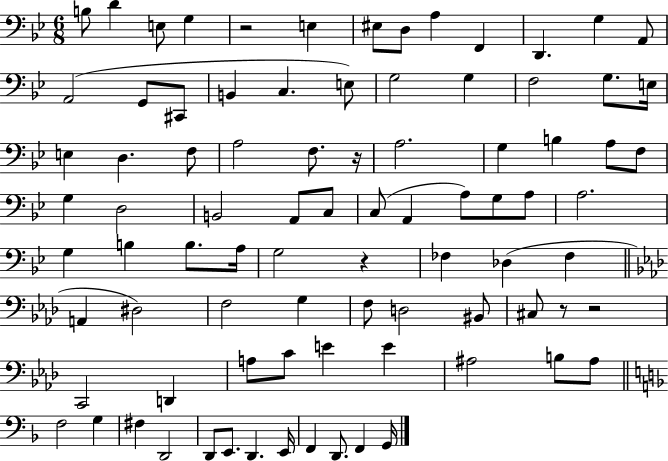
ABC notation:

X:1
T:
M:6/8
L:1/8
K:Bb clef=bass
=B, D2 =E, G,2 | z4 =E,2 | ^E, D, A,2 F,,2 | D,,3 G,2 A,, |
(A,,4 G,, ^C,, | =B,,2 C,3 =E,) | G,4 G,2 | F,4 G,3/2 =E,/2 |
=E,2 D,3 F, | A,4 F,3/2 z/2 | A,6 | G,2 =B,2 A, F, |
G,2 D,4 | =B,,4 A,, C, | (C, A,,2 A,) G, A, | A,6 |
G,2 =B,2 =B,3/2 A,/2 | G,4 z2 | _F,2 (_D,2 _F,2 ||
K:Fm clef=bass
=A,,2 ^D,4) | F,4 G,2 | F, =D,4 ^B,, | ^C, z z4 |
C,,4 =D,,2 | =A, C =E2 =E2 | ^A,4 =B, ^A, ||
K:F clef=bass
F,4 G,2 | ^F,2 D,,4 | D,, E,,3/2 D,,3 E,,/2 | F,,2 D,,3/2 F,,2 G,,/2 |]